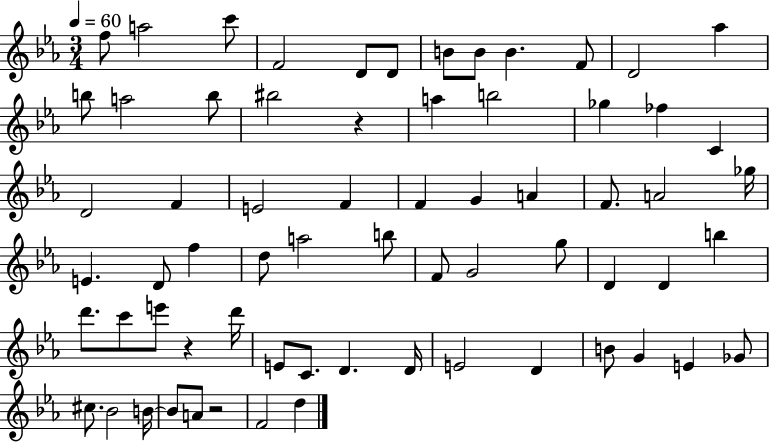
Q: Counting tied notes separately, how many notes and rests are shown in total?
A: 67